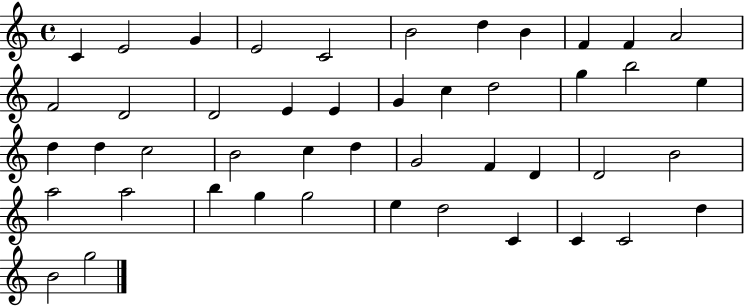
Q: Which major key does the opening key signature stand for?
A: C major